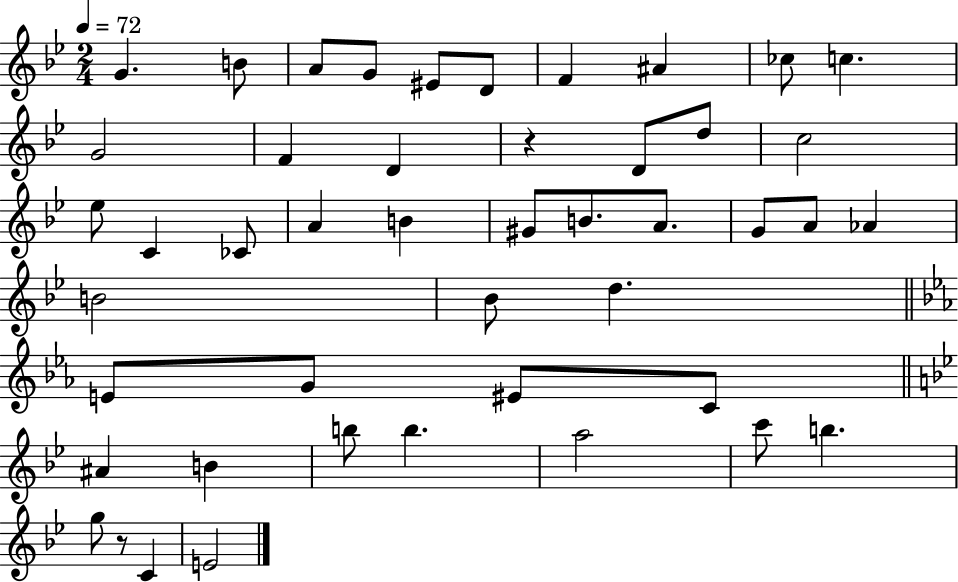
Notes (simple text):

G4/q. B4/e A4/e G4/e E#4/e D4/e F4/q A#4/q Cb5/e C5/q. G4/h F4/q D4/q R/q D4/e D5/e C5/h Eb5/e C4/q Cb4/e A4/q B4/q G#4/e B4/e. A4/e. G4/e A4/e Ab4/q B4/h Bb4/e D5/q. E4/e G4/e E#4/e C4/e A#4/q B4/q B5/e B5/q. A5/h C6/e B5/q. G5/e R/e C4/q E4/h